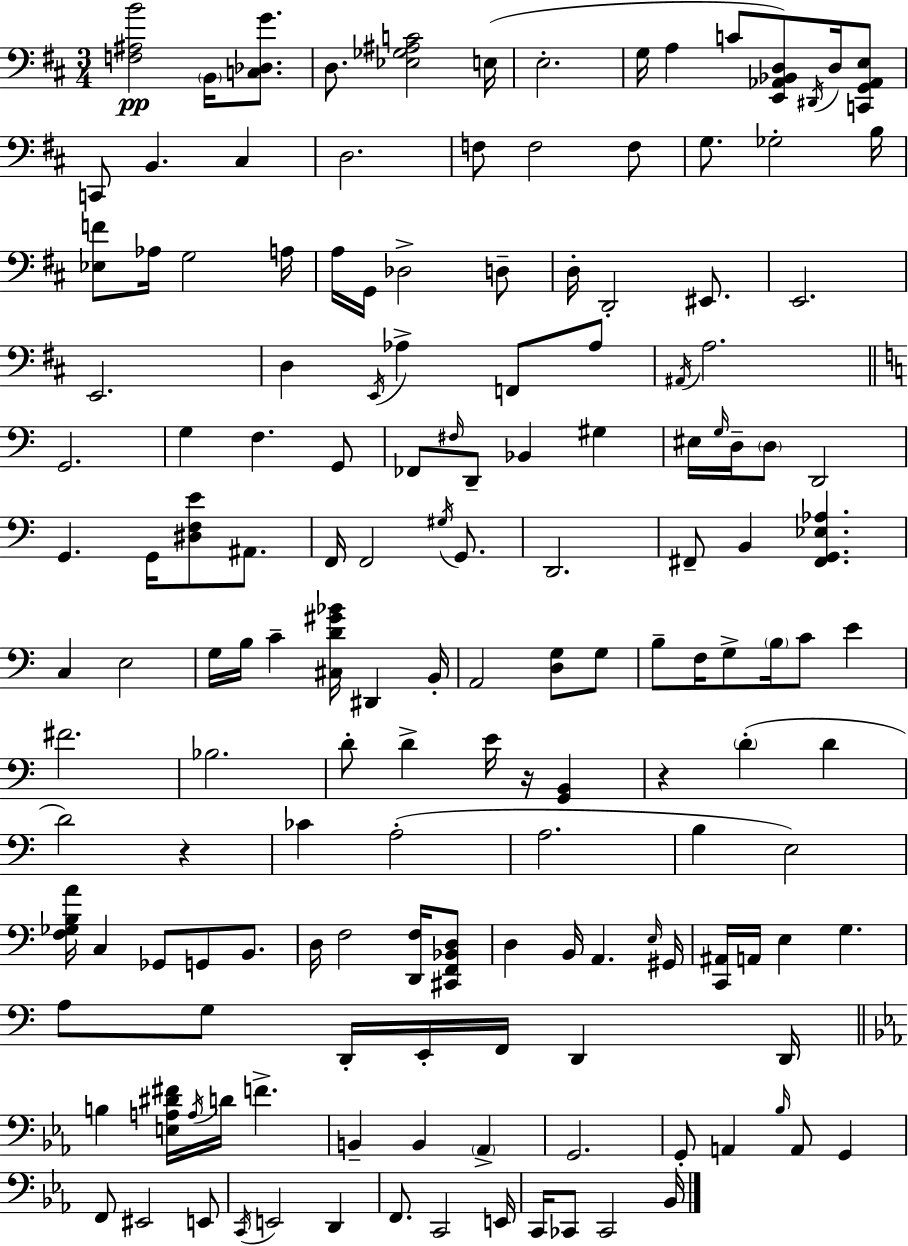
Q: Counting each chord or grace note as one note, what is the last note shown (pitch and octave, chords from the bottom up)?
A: Bb2